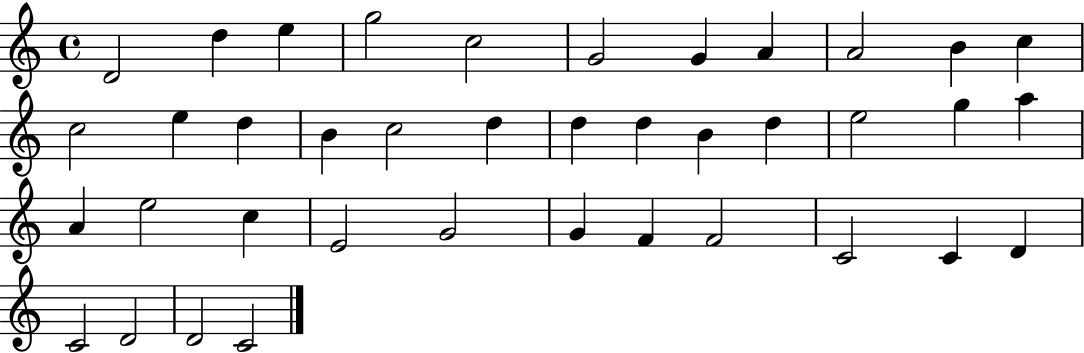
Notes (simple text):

D4/h D5/q E5/q G5/h C5/h G4/h G4/q A4/q A4/h B4/q C5/q C5/h E5/q D5/q B4/q C5/h D5/q D5/q D5/q B4/q D5/q E5/h G5/q A5/q A4/q E5/h C5/q E4/h G4/h G4/q F4/q F4/h C4/h C4/q D4/q C4/h D4/h D4/h C4/h